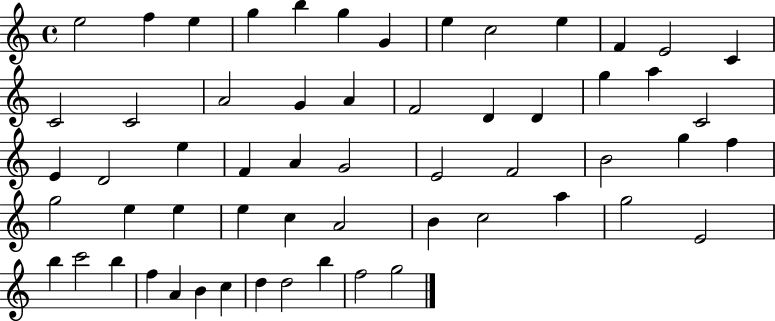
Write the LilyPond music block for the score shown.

{
  \clef treble
  \time 4/4
  \defaultTimeSignature
  \key c \major
  e''2 f''4 e''4 | g''4 b''4 g''4 g'4 | e''4 c''2 e''4 | f'4 e'2 c'4 | \break c'2 c'2 | a'2 g'4 a'4 | f'2 d'4 d'4 | g''4 a''4 c'2 | \break e'4 d'2 e''4 | f'4 a'4 g'2 | e'2 f'2 | b'2 g''4 f''4 | \break g''2 e''4 e''4 | e''4 c''4 a'2 | b'4 c''2 a''4 | g''2 e'2 | \break b''4 c'''2 b''4 | f''4 a'4 b'4 c''4 | d''4 d''2 b''4 | f''2 g''2 | \break \bar "|."
}